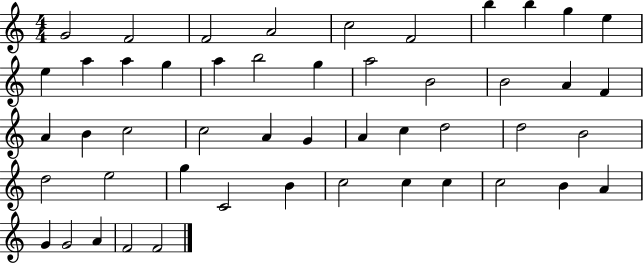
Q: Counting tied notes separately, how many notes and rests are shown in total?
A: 49